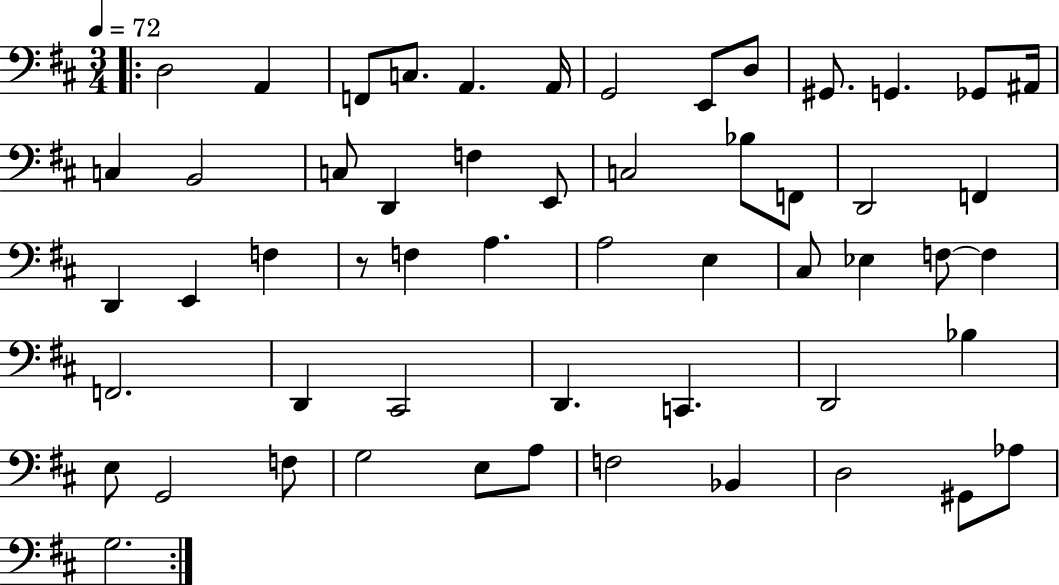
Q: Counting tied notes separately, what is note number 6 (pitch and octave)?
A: A2